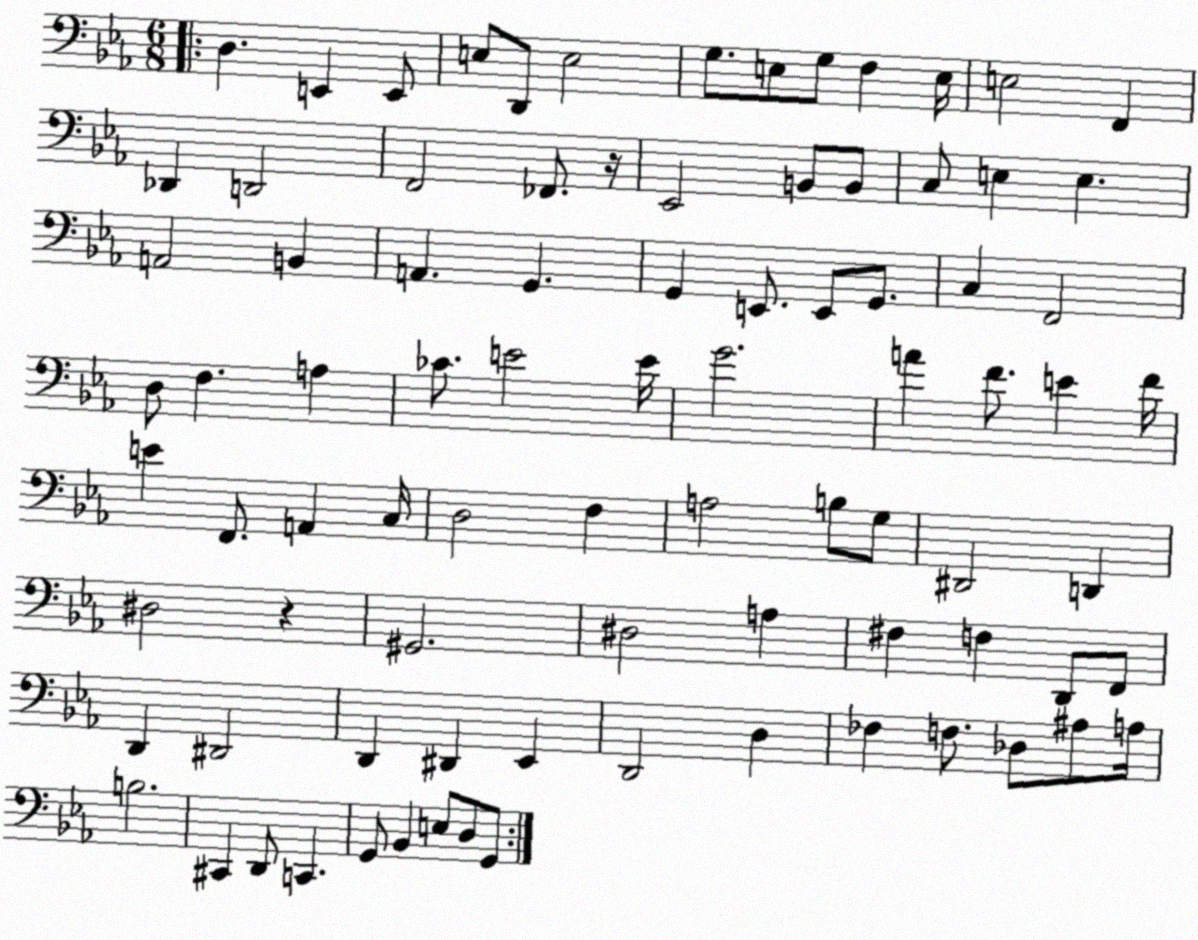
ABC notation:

X:1
T:
M:6/8
L:1/8
K:Eb clef=bass
|: D,3 =E,,2 =E,, | =E, D,, =E,4 | G,3/2 =E, G, F,2 =E,/2 | =E,4 F,,2 |
_D,,2 =D,,4 | F,,4 _F,,3/2 z/2 | E,,4 =B,, =B,, | C, =E,2 =E,3 |
=A,,4 =B,,2 | =A,,3 G,,3 | G,,2 =E,,3/2 =E,, G,,3/2 | C,2 F,,4 |
D, F,3 =A,2 | _C3/2 =E4 =E/2 | G6 | =A2 F3/2 =E2 F/2 |
=E2 F,,3/2 =A,,2 C,/2 | D,4 F,2 | =A,4 =B, G, | ^D,,4 =D,,2 |
^D,4 z2 | ^G,,6 | ^D,4 =A,2 | ^F,2 =F,2 D,, =F,, |
D,,2 ^D,,4 | D,,2 ^D,,2 E,,2 | D,,4 D,2 | _F,2 =F,3/2 _D, ^A, =A,/2 |
=B,6 | ^C,,2 D,, =C,,3 | G,, B,,2 =E, D, G,, :|